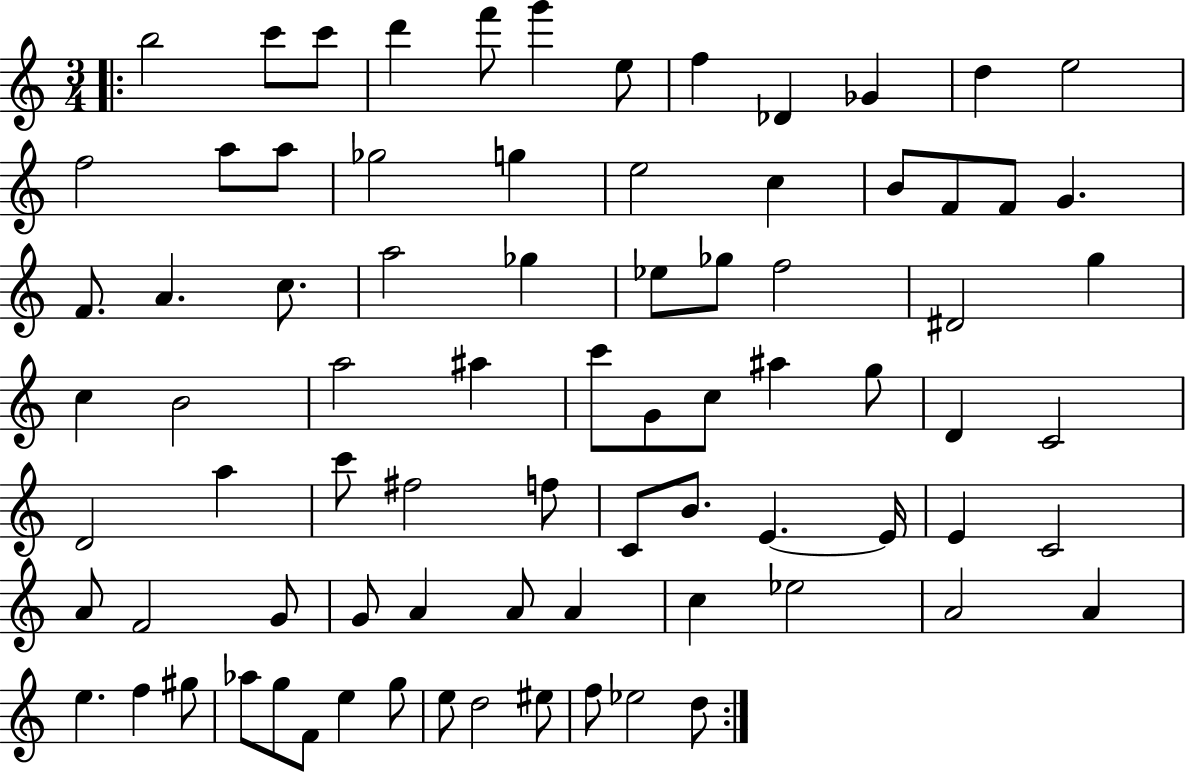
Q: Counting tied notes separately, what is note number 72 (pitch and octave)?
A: F4